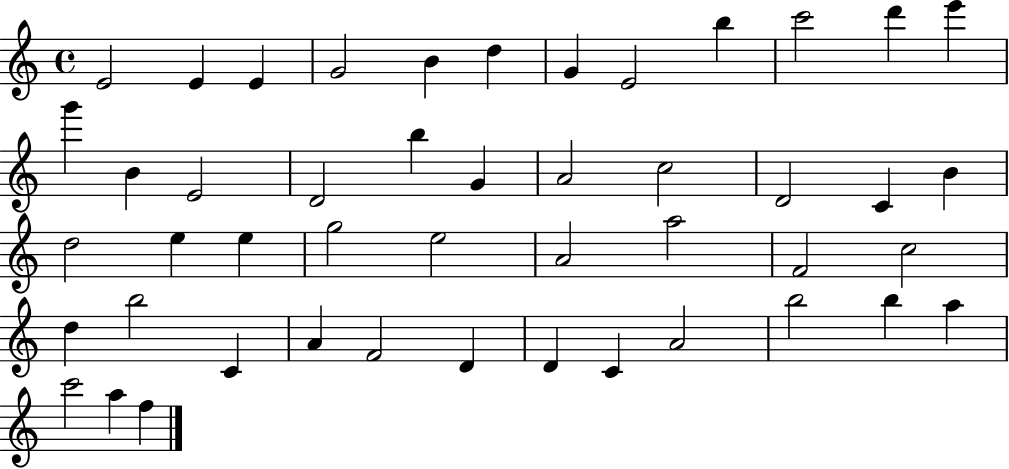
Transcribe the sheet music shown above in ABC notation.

X:1
T:
M:C
L:1/8
K:C
E4 E2 E2 | G4 B2 d2 | G2 E4 b2 | c'4 d'2 e'2 |
g'2 B2 E4 | D4 b2 G2 | A4 c4 | D4 C2 B2 |
d4 e2 e2 | g4 e4 | A4 a4 | F4 c4 |
d2 b4 C2 | A2 F4 D2 | D2 C2 A4 | b4 b2 a2 |
c'4 a2 f2 |]